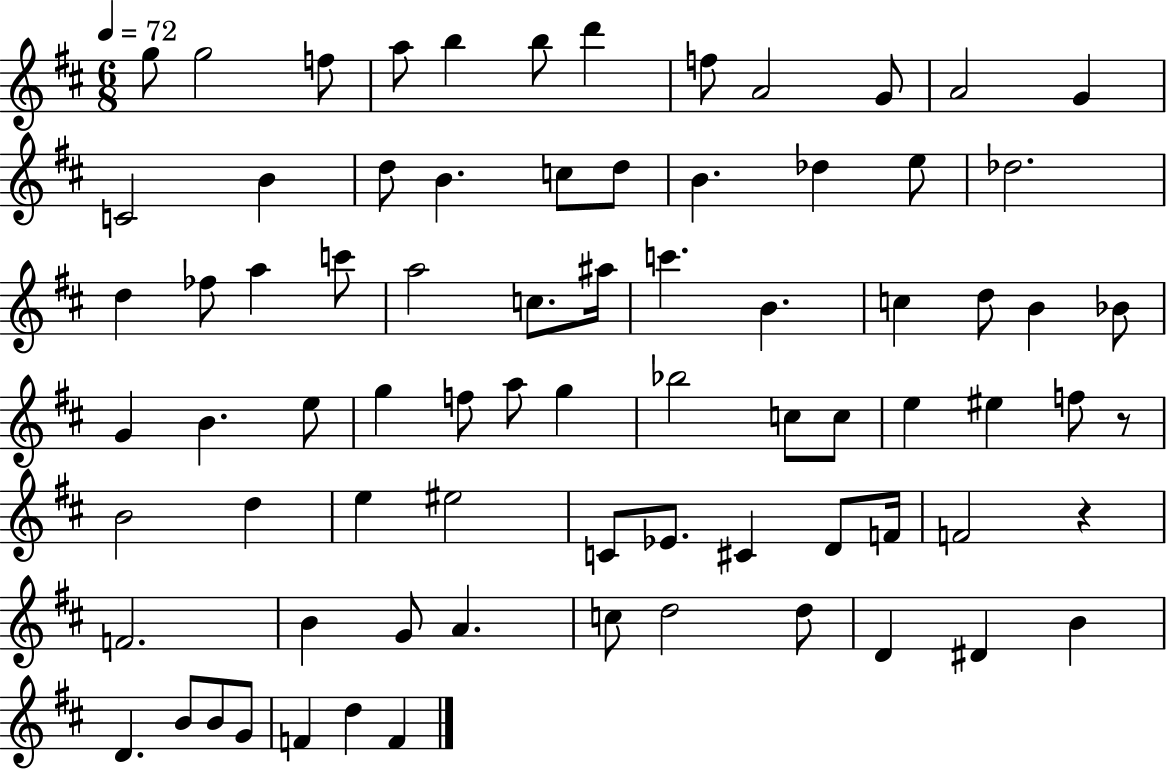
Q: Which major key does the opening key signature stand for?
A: D major